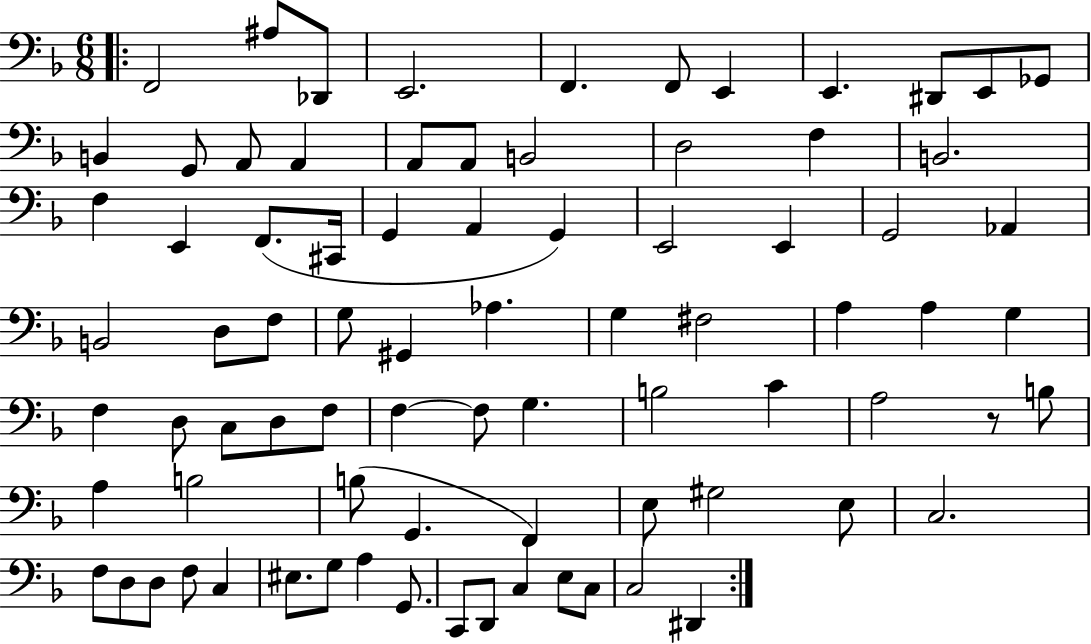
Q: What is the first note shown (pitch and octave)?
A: F2